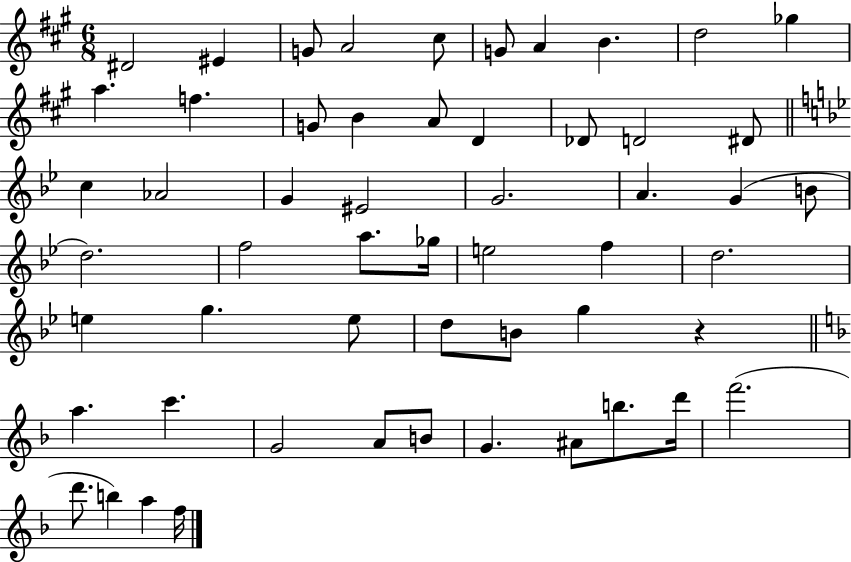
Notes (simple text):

D#4/h E#4/q G4/e A4/h C#5/e G4/e A4/q B4/q. D5/h Gb5/q A5/q. F5/q. G4/e B4/q A4/e D4/q Db4/e D4/h D#4/e C5/q Ab4/h G4/q E#4/h G4/h. A4/q. G4/q B4/e D5/h. F5/h A5/e. Gb5/s E5/h F5/q D5/h. E5/q G5/q. E5/e D5/e B4/e G5/q R/q A5/q. C6/q. G4/h A4/e B4/e G4/q. A#4/e B5/e. D6/s F6/h. D6/e. B5/q A5/q F5/s